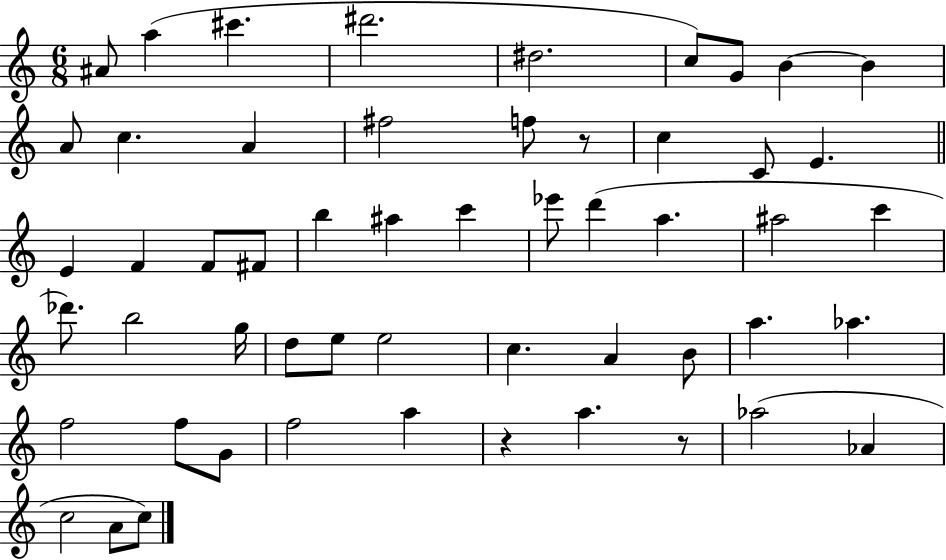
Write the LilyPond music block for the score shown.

{
  \clef treble
  \numericTimeSignature
  \time 6/8
  \key c \major
  ais'8 a''4( cis'''4. | dis'''2. | dis''2. | c''8) g'8 b'4~ b'4 | \break a'8 c''4. a'4 | fis''2 f''8 r8 | c''4 c'8 e'4. | \bar "||" \break \key c \major e'4 f'4 f'8 fis'8 | b''4 ais''4 c'''4 | ees'''8 d'''4( a''4. | ais''2 c'''4 | \break des'''8.) b''2 g''16 | d''8 e''8 e''2 | c''4. a'4 b'8 | a''4. aes''4. | \break f''2 f''8 g'8 | f''2 a''4 | r4 a''4. r8 | aes''2( aes'4 | \break c''2 a'8 c''8) | \bar "|."
}